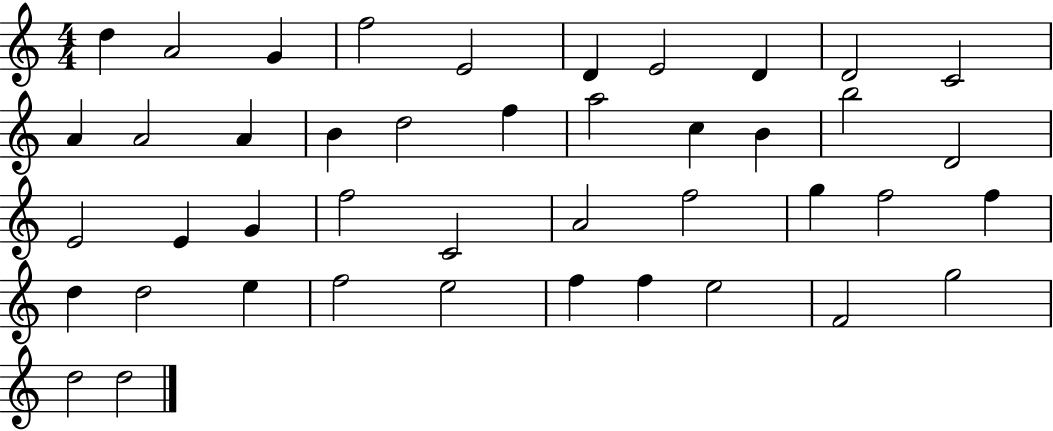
{
  \clef treble
  \numericTimeSignature
  \time 4/4
  \key c \major
  d''4 a'2 g'4 | f''2 e'2 | d'4 e'2 d'4 | d'2 c'2 | \break a'4 a'2 a'4 | b'4 d''2 f''4 | a''2 c''4 b'4 | b''2 d'2 | \break e'2 e'4 g'4 | f''2 c'2 | a'2 f''2 | g''4 f''2 f''4 | \break d''4 d''2 e''4 | f''2 e''2 | f''4 f''4 e''2 | f'2 g''2 | \break d''2 d''2 | \bar "|."
}